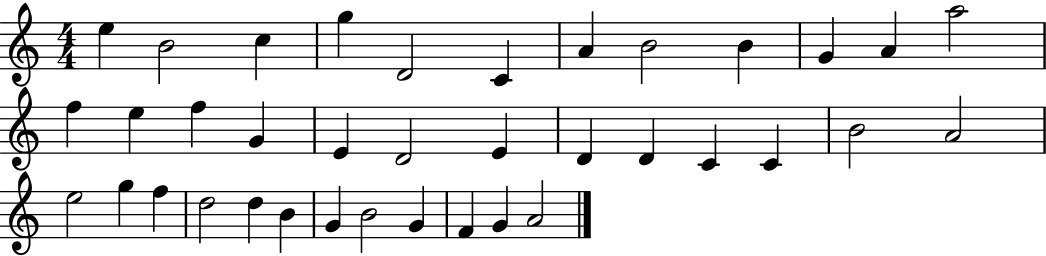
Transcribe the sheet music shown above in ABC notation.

X:1
T:
M:4/4
L:1/8
K:C
e2 B4 c2 | g2 D4 C2 | A2 B4 B2 | G2 A2 a4 |
f2 e2 f2 G2 | E2 D4 E2 | D2 D2 C2 C2 | B4 A4 |
e4 g2 f2 | d4 d2 B2 | G2 B4 G2 | F2 G2 A4 |]